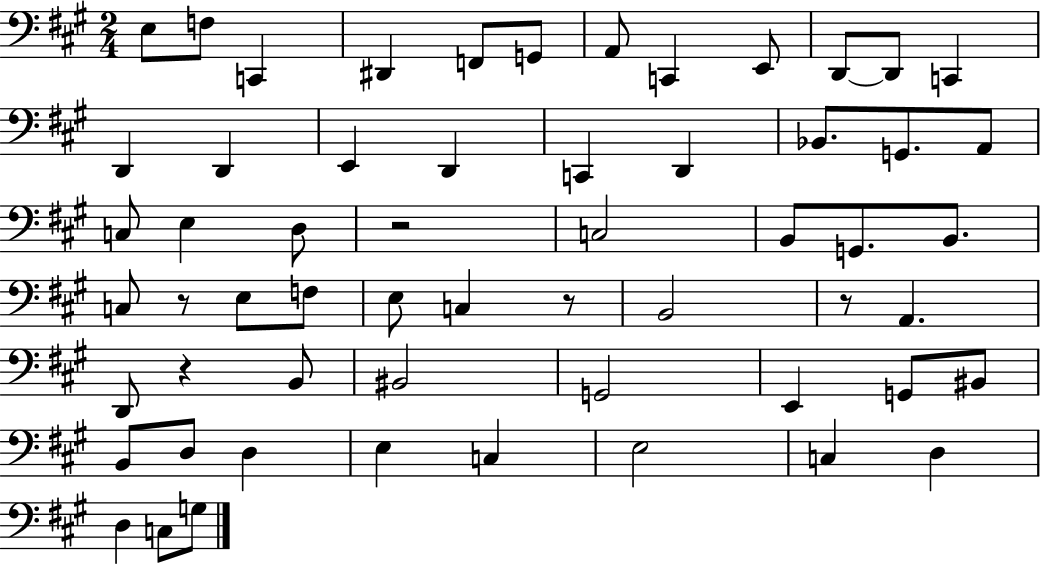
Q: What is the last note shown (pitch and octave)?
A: G3